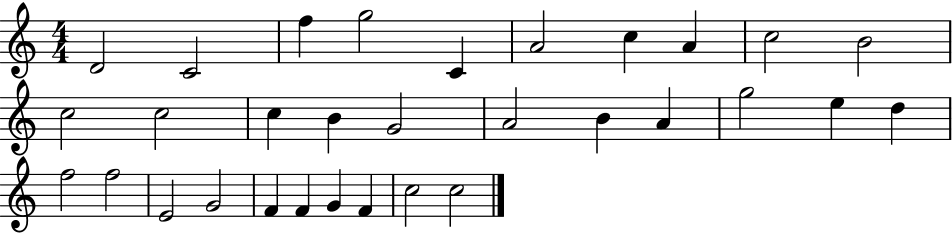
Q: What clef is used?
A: treble